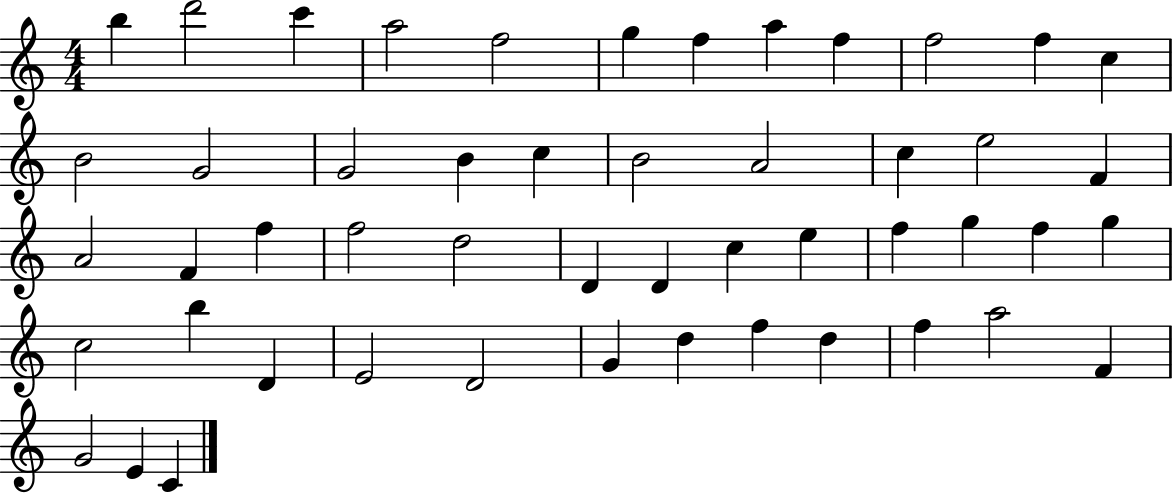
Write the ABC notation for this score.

X:1
T:
M:4/4
L:1/8
K:C
b2 d'4 c'2 | a4 f4 | g2 f2 a2 f2 | f4 f2 c2 |
B4 G4 | G4 B2 c2 | B4 A4 | c2 e4 F2 |
A4 F2 f2 | f4 d4 | D2 D2 c2 e2 | f2 g2 f2 g2 |
c4 b2 D2 | E4 D4 | G2 d2 f2 d2 | f2 a4 F2 |
G4 E2 C2 |]